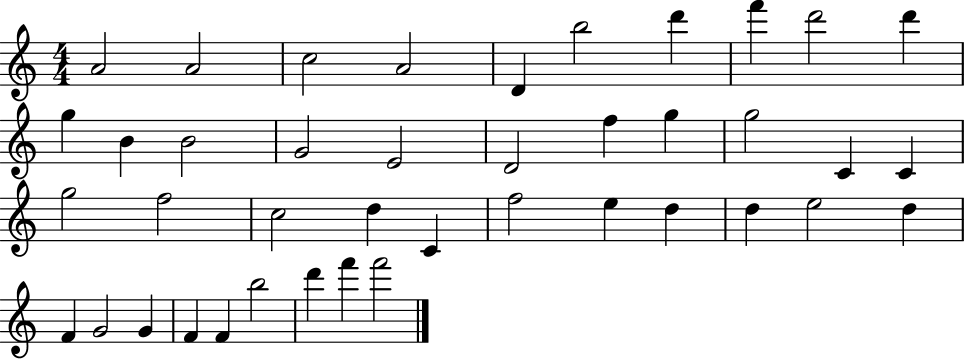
X:1
T:
M:4/4
L:1/8
K:C
A4 A4 | c4 A4 | D2 b4 d'2 | f'2 d'4 d'2 |
g2 B2 B4 | G4 E4 | D4 f2 g2 | g4 C2 C2 |
g4 f4 | c4 d2 C2 | f4 e2 d2 | d2 e4 d2 |
F2 G4 G2 | F2 F2 b4 | d'2 f'2 f'4 |]